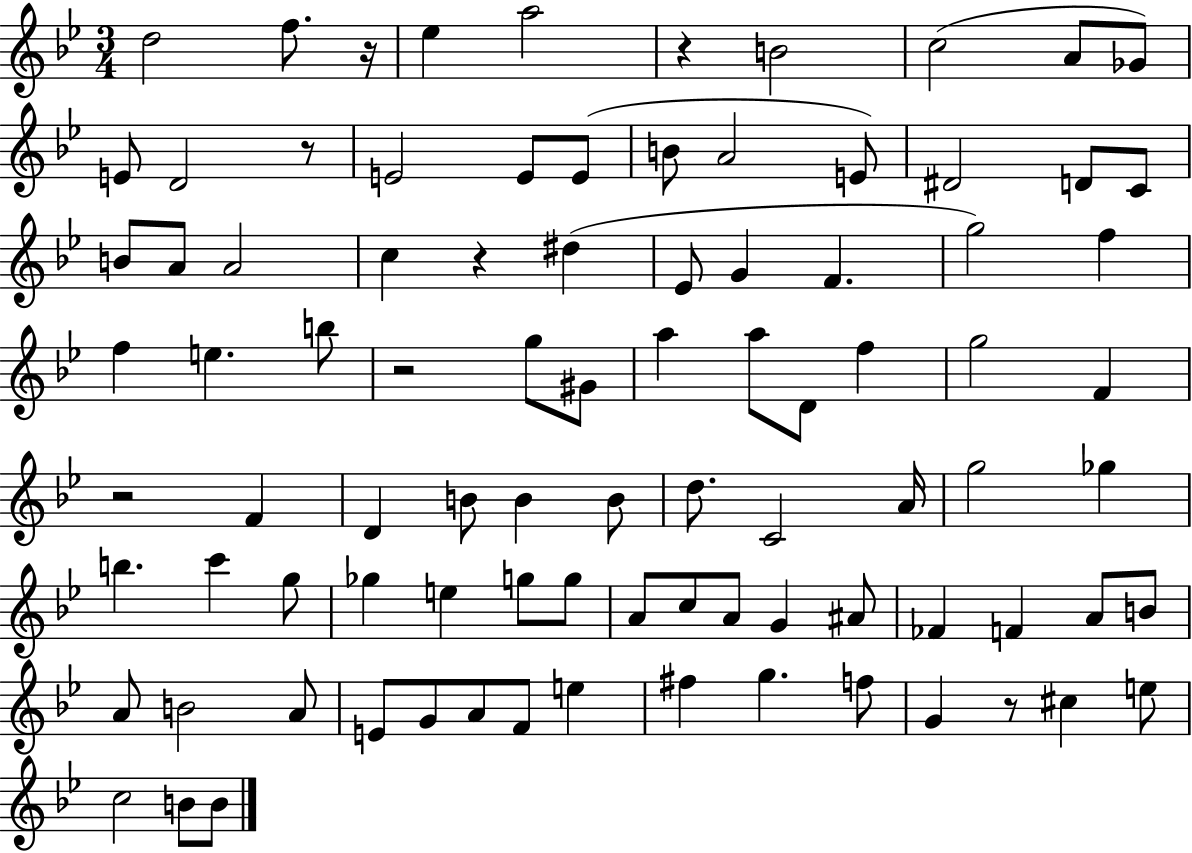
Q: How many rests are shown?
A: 7